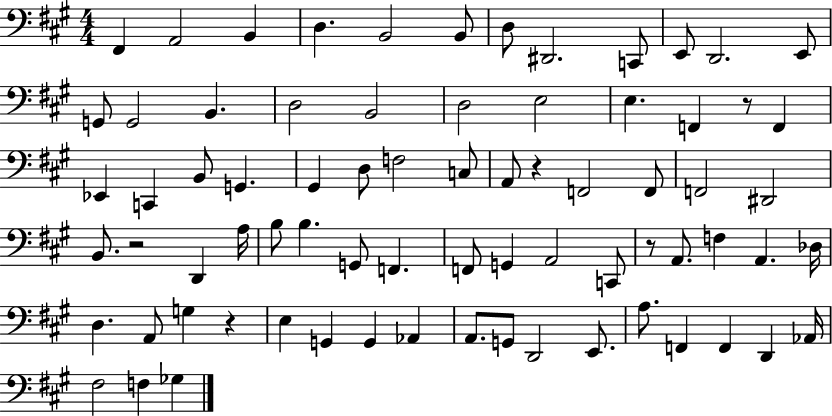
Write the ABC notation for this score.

X:1
T:
M:4/4
L:1/8
K:A clef=bass
F,,2 A,,4 B,,2 | D,3 B,,4 B,, | D, ^D,,6 =C,, | E,, D,,6 E,, |
=G,, =G,,4 B,,3 | D,4 B,,4 | D,4 E,4 | E,3 =F,,2 z =F,,2 |
_E,,2 =C,,2 B,, =G,,3 | G,,2 D, =F,4 =C, | A,, z2 =F,,4 =F,, | =F,,4 ^D,,4 |
B,,3/2 z4 D,,2 A,/2 | B, B,3 =G,, =F,,3 | =F,, =G,,2 A,,4 =C,, | z A,,3/2 =F,2 A,,3 _D,/2 |
D,3 A,, =G,2 z2 | E,2 =G,,2 =G,,2 _A,,2 | A,,3/2 =G,, D,,4 E,,3/2 | A,3/2 =F,,2 =F,,2 D,,2 _A,,/2 |
F,4 =F,2 _G,2 |]